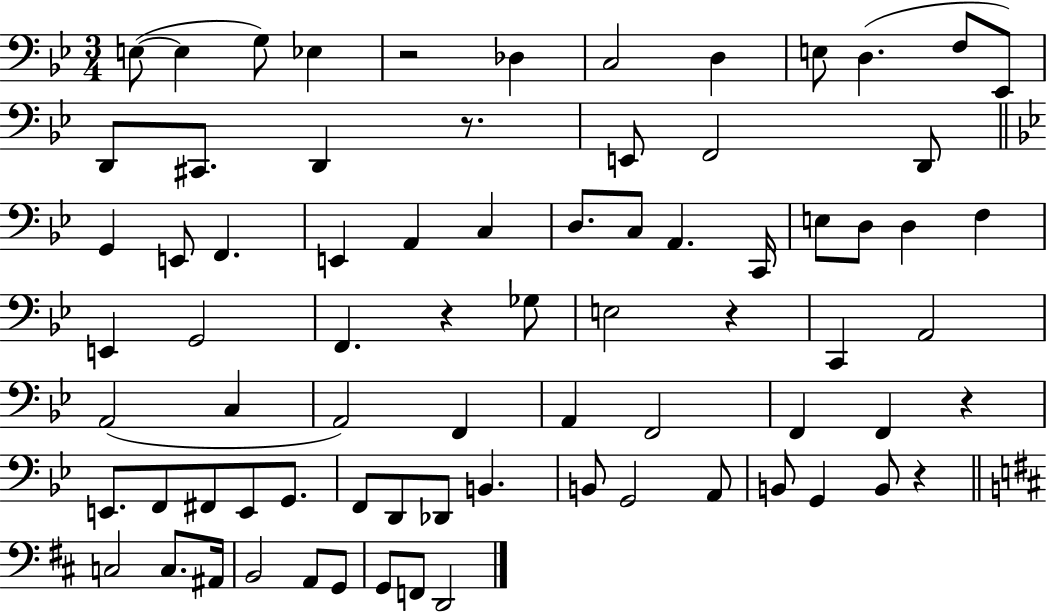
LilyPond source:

{
  \clef bass
  \numericTimeSignature
  \time 3/4
  \key bes \major
  e8~( e4 g8) ees4 | r2 des4 | c2 d4 | e8 d4.( f8 ees,8) | \break d,8 cis,8. d,4 r8. | e,8 f,2 d,8 | \bar "||" \break \key g \minor g,4 e,8 f,4. | e,4 a,4 c4 | d8. c8 a,4. c,16 | e8 d8 d4 f4 | \break e,4 g,2 | f,4. r4 ges8 | e2 r4 | c,4 a,2 | \break a,2( c4 | a,2) f,4 | a,4 f,2 | f,4 f,4 r4 | \break e,8. f,8 fis,8 e,8 g,8. | f,8 d,8 des,8 b,4. | b,8 g,2 a,8 | b,8 g,4 b,8 r4 | \break \bar "||" \break \key d \major c2 c8. ais,16 | b,2 a,8 g,8 | g,8 f,8 d,2 | \bar "|."
}